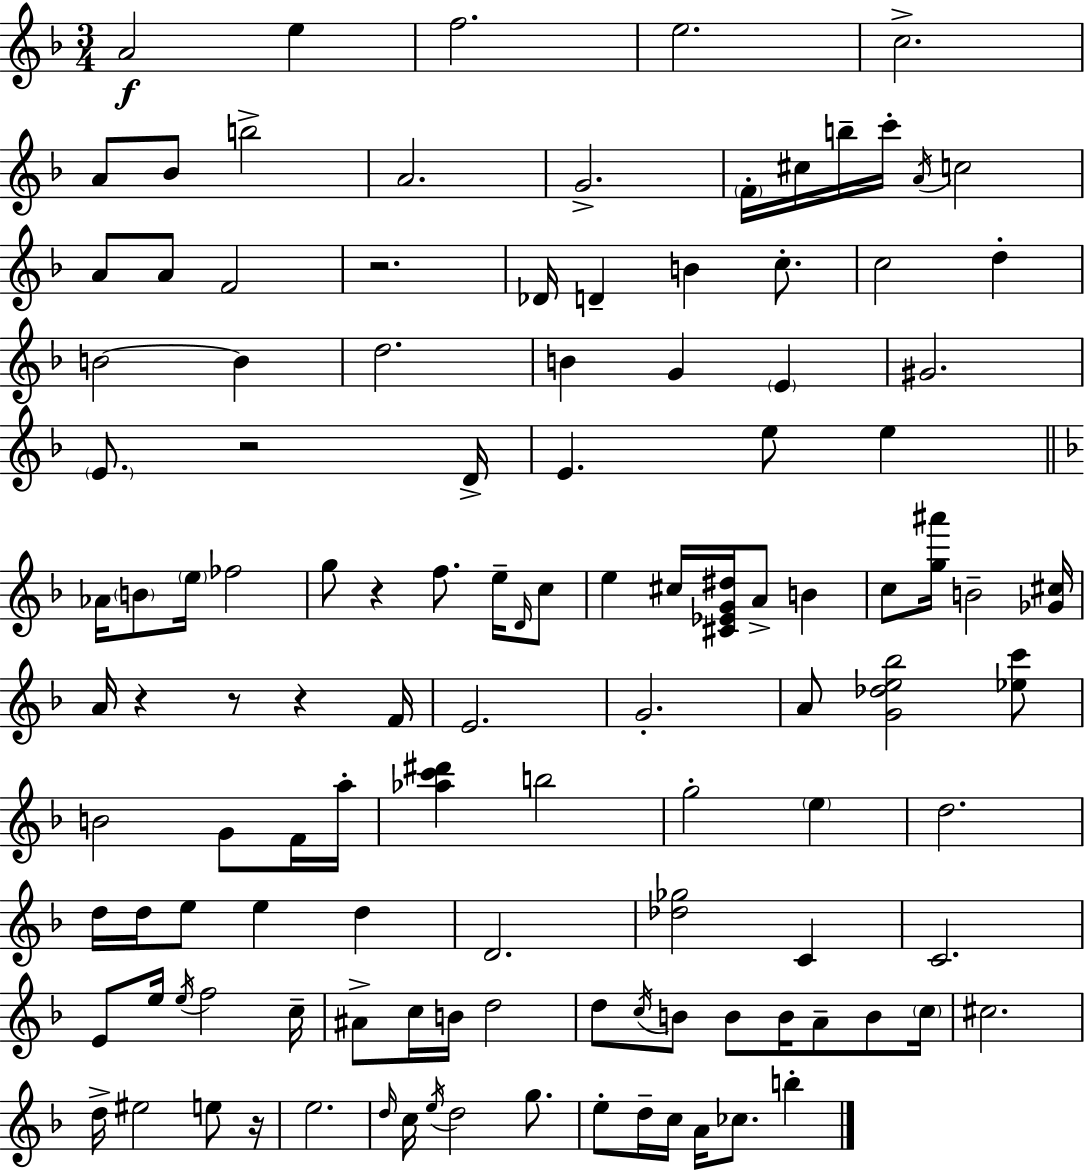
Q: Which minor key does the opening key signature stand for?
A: D minor